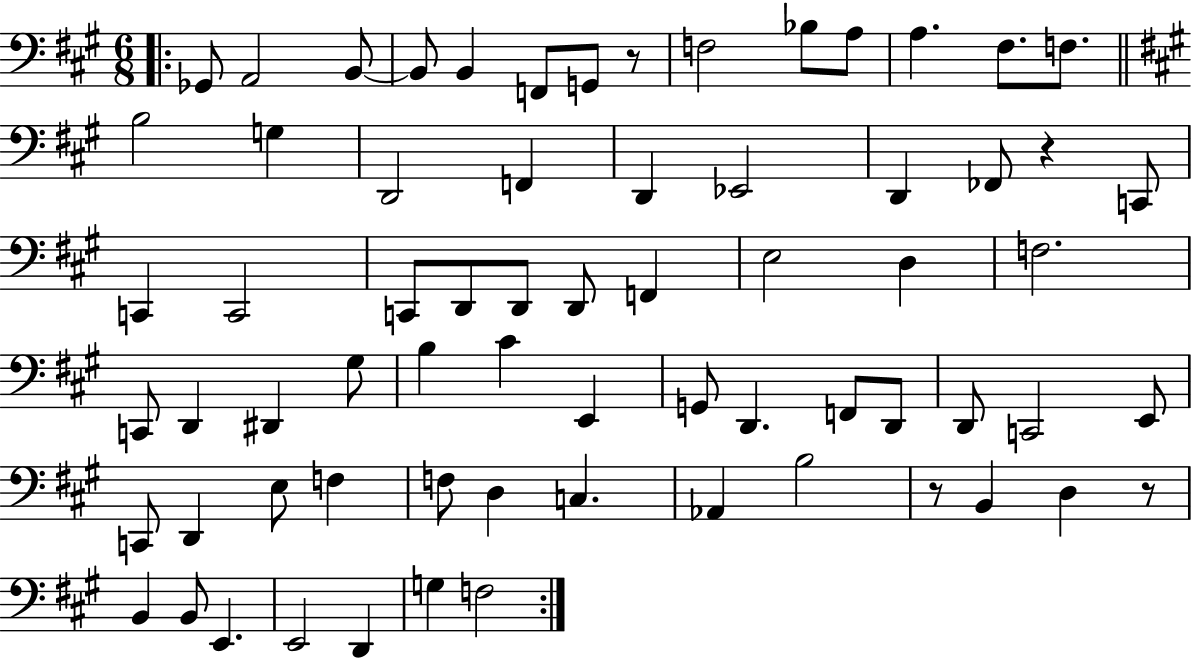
Gb2/e A2/h B2/e B2/e B2/q F2/e G2/e R/e F3/h Bb3/e A3/e A3/q. F#3/e. F3/e. B3/h G3/q D2/h F2/q D2/q Eb2/h D2/q Fb2/e R/q C2/e C2/q C2/h C2/e D2/e D2/e D2/e F2/q E3/h D3/q F3/h. C2/e D2/q D#2/q G#3/e B3/q C#4/q E2/q G2/e D2/q. F2/e D2/e D2/e C2/h E2/e C2/e D2/q E3/e F3/q F3/e D3/q C3/q. Ab2/q B3/h R/e B2/q D3/q R/e B2/q B2/e E2/q. E2/h D2/q G3/q F3/h